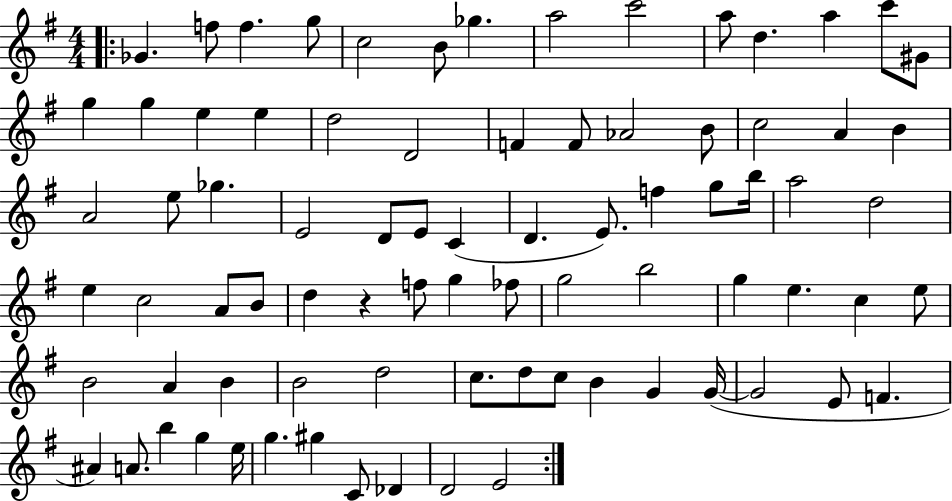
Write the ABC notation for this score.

X:1
T:
M:4/4
L:1/8
K:G
|: _G3 =f =f3 =g | c4 B _g3 | a4 c'4 | a d3 a2 c' ^G |
g2 g2 e2 e2 | d4 D4 | =F2 =F _A4 B | c4 A2 B2 |
A4 e _g3 | E4 D E (C2 | D3 E3/2) =f2 g b/2 | a4 d4 |
e2 c4 A B | d2 z2 =f g2 _f | g4 b4 | g2 e3 c2 e |
B4 A2 B2 | B4 d4 | c3/2 d c B2 G2 (G/2- | G4 E =F3 |
^A2) =A3/2 b2 g2 e/2 | g3 ^g2 C _D2 | D4 E4 :|